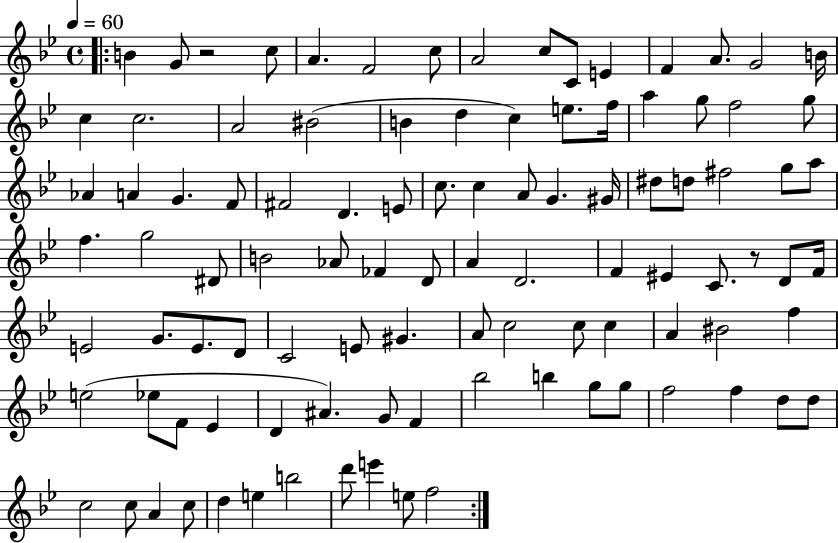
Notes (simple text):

B4/q G4/e R/h C5/e A4/q. F4/h C5/e A4/h C5/e C4/e E4/q F4/q A4/e. G4/h B4/s C5/q C5/h. A4/h B#4/h B4/q D5/q C5/q E5/e. F5/s A5/q G5/e F5/h G5/e Ab4/q A4/q G4/q. F4/e F#4/h D4/q. E4/e C5/e. C5/q A4/e G4/q. G#4/s D#5/e D5/e F#5/h G5/e A5/e F5/q. G5/h D#4/e B4/h Ab4/e Fb4/q D4/e A4/q D4/h. F4/q E#4/q C4/e. R/e D4/e F4/s E4/h G4/e. E4/e. D4/e C4/h E4/e G#4/q. A4/e C5/h C5/e C5/q A4/q B#4/h F5/q E5/h Eb5/e F4/e Eb4/q D4/q A#4/q. G4/e F4/q Bb5/h B5/q G5/e G5/e F5/h F5/q D5/e D5/e C5/h C5/e A4/q C5/e D5/q E5/q B5/h D6/e E6/q E5/e F5/h